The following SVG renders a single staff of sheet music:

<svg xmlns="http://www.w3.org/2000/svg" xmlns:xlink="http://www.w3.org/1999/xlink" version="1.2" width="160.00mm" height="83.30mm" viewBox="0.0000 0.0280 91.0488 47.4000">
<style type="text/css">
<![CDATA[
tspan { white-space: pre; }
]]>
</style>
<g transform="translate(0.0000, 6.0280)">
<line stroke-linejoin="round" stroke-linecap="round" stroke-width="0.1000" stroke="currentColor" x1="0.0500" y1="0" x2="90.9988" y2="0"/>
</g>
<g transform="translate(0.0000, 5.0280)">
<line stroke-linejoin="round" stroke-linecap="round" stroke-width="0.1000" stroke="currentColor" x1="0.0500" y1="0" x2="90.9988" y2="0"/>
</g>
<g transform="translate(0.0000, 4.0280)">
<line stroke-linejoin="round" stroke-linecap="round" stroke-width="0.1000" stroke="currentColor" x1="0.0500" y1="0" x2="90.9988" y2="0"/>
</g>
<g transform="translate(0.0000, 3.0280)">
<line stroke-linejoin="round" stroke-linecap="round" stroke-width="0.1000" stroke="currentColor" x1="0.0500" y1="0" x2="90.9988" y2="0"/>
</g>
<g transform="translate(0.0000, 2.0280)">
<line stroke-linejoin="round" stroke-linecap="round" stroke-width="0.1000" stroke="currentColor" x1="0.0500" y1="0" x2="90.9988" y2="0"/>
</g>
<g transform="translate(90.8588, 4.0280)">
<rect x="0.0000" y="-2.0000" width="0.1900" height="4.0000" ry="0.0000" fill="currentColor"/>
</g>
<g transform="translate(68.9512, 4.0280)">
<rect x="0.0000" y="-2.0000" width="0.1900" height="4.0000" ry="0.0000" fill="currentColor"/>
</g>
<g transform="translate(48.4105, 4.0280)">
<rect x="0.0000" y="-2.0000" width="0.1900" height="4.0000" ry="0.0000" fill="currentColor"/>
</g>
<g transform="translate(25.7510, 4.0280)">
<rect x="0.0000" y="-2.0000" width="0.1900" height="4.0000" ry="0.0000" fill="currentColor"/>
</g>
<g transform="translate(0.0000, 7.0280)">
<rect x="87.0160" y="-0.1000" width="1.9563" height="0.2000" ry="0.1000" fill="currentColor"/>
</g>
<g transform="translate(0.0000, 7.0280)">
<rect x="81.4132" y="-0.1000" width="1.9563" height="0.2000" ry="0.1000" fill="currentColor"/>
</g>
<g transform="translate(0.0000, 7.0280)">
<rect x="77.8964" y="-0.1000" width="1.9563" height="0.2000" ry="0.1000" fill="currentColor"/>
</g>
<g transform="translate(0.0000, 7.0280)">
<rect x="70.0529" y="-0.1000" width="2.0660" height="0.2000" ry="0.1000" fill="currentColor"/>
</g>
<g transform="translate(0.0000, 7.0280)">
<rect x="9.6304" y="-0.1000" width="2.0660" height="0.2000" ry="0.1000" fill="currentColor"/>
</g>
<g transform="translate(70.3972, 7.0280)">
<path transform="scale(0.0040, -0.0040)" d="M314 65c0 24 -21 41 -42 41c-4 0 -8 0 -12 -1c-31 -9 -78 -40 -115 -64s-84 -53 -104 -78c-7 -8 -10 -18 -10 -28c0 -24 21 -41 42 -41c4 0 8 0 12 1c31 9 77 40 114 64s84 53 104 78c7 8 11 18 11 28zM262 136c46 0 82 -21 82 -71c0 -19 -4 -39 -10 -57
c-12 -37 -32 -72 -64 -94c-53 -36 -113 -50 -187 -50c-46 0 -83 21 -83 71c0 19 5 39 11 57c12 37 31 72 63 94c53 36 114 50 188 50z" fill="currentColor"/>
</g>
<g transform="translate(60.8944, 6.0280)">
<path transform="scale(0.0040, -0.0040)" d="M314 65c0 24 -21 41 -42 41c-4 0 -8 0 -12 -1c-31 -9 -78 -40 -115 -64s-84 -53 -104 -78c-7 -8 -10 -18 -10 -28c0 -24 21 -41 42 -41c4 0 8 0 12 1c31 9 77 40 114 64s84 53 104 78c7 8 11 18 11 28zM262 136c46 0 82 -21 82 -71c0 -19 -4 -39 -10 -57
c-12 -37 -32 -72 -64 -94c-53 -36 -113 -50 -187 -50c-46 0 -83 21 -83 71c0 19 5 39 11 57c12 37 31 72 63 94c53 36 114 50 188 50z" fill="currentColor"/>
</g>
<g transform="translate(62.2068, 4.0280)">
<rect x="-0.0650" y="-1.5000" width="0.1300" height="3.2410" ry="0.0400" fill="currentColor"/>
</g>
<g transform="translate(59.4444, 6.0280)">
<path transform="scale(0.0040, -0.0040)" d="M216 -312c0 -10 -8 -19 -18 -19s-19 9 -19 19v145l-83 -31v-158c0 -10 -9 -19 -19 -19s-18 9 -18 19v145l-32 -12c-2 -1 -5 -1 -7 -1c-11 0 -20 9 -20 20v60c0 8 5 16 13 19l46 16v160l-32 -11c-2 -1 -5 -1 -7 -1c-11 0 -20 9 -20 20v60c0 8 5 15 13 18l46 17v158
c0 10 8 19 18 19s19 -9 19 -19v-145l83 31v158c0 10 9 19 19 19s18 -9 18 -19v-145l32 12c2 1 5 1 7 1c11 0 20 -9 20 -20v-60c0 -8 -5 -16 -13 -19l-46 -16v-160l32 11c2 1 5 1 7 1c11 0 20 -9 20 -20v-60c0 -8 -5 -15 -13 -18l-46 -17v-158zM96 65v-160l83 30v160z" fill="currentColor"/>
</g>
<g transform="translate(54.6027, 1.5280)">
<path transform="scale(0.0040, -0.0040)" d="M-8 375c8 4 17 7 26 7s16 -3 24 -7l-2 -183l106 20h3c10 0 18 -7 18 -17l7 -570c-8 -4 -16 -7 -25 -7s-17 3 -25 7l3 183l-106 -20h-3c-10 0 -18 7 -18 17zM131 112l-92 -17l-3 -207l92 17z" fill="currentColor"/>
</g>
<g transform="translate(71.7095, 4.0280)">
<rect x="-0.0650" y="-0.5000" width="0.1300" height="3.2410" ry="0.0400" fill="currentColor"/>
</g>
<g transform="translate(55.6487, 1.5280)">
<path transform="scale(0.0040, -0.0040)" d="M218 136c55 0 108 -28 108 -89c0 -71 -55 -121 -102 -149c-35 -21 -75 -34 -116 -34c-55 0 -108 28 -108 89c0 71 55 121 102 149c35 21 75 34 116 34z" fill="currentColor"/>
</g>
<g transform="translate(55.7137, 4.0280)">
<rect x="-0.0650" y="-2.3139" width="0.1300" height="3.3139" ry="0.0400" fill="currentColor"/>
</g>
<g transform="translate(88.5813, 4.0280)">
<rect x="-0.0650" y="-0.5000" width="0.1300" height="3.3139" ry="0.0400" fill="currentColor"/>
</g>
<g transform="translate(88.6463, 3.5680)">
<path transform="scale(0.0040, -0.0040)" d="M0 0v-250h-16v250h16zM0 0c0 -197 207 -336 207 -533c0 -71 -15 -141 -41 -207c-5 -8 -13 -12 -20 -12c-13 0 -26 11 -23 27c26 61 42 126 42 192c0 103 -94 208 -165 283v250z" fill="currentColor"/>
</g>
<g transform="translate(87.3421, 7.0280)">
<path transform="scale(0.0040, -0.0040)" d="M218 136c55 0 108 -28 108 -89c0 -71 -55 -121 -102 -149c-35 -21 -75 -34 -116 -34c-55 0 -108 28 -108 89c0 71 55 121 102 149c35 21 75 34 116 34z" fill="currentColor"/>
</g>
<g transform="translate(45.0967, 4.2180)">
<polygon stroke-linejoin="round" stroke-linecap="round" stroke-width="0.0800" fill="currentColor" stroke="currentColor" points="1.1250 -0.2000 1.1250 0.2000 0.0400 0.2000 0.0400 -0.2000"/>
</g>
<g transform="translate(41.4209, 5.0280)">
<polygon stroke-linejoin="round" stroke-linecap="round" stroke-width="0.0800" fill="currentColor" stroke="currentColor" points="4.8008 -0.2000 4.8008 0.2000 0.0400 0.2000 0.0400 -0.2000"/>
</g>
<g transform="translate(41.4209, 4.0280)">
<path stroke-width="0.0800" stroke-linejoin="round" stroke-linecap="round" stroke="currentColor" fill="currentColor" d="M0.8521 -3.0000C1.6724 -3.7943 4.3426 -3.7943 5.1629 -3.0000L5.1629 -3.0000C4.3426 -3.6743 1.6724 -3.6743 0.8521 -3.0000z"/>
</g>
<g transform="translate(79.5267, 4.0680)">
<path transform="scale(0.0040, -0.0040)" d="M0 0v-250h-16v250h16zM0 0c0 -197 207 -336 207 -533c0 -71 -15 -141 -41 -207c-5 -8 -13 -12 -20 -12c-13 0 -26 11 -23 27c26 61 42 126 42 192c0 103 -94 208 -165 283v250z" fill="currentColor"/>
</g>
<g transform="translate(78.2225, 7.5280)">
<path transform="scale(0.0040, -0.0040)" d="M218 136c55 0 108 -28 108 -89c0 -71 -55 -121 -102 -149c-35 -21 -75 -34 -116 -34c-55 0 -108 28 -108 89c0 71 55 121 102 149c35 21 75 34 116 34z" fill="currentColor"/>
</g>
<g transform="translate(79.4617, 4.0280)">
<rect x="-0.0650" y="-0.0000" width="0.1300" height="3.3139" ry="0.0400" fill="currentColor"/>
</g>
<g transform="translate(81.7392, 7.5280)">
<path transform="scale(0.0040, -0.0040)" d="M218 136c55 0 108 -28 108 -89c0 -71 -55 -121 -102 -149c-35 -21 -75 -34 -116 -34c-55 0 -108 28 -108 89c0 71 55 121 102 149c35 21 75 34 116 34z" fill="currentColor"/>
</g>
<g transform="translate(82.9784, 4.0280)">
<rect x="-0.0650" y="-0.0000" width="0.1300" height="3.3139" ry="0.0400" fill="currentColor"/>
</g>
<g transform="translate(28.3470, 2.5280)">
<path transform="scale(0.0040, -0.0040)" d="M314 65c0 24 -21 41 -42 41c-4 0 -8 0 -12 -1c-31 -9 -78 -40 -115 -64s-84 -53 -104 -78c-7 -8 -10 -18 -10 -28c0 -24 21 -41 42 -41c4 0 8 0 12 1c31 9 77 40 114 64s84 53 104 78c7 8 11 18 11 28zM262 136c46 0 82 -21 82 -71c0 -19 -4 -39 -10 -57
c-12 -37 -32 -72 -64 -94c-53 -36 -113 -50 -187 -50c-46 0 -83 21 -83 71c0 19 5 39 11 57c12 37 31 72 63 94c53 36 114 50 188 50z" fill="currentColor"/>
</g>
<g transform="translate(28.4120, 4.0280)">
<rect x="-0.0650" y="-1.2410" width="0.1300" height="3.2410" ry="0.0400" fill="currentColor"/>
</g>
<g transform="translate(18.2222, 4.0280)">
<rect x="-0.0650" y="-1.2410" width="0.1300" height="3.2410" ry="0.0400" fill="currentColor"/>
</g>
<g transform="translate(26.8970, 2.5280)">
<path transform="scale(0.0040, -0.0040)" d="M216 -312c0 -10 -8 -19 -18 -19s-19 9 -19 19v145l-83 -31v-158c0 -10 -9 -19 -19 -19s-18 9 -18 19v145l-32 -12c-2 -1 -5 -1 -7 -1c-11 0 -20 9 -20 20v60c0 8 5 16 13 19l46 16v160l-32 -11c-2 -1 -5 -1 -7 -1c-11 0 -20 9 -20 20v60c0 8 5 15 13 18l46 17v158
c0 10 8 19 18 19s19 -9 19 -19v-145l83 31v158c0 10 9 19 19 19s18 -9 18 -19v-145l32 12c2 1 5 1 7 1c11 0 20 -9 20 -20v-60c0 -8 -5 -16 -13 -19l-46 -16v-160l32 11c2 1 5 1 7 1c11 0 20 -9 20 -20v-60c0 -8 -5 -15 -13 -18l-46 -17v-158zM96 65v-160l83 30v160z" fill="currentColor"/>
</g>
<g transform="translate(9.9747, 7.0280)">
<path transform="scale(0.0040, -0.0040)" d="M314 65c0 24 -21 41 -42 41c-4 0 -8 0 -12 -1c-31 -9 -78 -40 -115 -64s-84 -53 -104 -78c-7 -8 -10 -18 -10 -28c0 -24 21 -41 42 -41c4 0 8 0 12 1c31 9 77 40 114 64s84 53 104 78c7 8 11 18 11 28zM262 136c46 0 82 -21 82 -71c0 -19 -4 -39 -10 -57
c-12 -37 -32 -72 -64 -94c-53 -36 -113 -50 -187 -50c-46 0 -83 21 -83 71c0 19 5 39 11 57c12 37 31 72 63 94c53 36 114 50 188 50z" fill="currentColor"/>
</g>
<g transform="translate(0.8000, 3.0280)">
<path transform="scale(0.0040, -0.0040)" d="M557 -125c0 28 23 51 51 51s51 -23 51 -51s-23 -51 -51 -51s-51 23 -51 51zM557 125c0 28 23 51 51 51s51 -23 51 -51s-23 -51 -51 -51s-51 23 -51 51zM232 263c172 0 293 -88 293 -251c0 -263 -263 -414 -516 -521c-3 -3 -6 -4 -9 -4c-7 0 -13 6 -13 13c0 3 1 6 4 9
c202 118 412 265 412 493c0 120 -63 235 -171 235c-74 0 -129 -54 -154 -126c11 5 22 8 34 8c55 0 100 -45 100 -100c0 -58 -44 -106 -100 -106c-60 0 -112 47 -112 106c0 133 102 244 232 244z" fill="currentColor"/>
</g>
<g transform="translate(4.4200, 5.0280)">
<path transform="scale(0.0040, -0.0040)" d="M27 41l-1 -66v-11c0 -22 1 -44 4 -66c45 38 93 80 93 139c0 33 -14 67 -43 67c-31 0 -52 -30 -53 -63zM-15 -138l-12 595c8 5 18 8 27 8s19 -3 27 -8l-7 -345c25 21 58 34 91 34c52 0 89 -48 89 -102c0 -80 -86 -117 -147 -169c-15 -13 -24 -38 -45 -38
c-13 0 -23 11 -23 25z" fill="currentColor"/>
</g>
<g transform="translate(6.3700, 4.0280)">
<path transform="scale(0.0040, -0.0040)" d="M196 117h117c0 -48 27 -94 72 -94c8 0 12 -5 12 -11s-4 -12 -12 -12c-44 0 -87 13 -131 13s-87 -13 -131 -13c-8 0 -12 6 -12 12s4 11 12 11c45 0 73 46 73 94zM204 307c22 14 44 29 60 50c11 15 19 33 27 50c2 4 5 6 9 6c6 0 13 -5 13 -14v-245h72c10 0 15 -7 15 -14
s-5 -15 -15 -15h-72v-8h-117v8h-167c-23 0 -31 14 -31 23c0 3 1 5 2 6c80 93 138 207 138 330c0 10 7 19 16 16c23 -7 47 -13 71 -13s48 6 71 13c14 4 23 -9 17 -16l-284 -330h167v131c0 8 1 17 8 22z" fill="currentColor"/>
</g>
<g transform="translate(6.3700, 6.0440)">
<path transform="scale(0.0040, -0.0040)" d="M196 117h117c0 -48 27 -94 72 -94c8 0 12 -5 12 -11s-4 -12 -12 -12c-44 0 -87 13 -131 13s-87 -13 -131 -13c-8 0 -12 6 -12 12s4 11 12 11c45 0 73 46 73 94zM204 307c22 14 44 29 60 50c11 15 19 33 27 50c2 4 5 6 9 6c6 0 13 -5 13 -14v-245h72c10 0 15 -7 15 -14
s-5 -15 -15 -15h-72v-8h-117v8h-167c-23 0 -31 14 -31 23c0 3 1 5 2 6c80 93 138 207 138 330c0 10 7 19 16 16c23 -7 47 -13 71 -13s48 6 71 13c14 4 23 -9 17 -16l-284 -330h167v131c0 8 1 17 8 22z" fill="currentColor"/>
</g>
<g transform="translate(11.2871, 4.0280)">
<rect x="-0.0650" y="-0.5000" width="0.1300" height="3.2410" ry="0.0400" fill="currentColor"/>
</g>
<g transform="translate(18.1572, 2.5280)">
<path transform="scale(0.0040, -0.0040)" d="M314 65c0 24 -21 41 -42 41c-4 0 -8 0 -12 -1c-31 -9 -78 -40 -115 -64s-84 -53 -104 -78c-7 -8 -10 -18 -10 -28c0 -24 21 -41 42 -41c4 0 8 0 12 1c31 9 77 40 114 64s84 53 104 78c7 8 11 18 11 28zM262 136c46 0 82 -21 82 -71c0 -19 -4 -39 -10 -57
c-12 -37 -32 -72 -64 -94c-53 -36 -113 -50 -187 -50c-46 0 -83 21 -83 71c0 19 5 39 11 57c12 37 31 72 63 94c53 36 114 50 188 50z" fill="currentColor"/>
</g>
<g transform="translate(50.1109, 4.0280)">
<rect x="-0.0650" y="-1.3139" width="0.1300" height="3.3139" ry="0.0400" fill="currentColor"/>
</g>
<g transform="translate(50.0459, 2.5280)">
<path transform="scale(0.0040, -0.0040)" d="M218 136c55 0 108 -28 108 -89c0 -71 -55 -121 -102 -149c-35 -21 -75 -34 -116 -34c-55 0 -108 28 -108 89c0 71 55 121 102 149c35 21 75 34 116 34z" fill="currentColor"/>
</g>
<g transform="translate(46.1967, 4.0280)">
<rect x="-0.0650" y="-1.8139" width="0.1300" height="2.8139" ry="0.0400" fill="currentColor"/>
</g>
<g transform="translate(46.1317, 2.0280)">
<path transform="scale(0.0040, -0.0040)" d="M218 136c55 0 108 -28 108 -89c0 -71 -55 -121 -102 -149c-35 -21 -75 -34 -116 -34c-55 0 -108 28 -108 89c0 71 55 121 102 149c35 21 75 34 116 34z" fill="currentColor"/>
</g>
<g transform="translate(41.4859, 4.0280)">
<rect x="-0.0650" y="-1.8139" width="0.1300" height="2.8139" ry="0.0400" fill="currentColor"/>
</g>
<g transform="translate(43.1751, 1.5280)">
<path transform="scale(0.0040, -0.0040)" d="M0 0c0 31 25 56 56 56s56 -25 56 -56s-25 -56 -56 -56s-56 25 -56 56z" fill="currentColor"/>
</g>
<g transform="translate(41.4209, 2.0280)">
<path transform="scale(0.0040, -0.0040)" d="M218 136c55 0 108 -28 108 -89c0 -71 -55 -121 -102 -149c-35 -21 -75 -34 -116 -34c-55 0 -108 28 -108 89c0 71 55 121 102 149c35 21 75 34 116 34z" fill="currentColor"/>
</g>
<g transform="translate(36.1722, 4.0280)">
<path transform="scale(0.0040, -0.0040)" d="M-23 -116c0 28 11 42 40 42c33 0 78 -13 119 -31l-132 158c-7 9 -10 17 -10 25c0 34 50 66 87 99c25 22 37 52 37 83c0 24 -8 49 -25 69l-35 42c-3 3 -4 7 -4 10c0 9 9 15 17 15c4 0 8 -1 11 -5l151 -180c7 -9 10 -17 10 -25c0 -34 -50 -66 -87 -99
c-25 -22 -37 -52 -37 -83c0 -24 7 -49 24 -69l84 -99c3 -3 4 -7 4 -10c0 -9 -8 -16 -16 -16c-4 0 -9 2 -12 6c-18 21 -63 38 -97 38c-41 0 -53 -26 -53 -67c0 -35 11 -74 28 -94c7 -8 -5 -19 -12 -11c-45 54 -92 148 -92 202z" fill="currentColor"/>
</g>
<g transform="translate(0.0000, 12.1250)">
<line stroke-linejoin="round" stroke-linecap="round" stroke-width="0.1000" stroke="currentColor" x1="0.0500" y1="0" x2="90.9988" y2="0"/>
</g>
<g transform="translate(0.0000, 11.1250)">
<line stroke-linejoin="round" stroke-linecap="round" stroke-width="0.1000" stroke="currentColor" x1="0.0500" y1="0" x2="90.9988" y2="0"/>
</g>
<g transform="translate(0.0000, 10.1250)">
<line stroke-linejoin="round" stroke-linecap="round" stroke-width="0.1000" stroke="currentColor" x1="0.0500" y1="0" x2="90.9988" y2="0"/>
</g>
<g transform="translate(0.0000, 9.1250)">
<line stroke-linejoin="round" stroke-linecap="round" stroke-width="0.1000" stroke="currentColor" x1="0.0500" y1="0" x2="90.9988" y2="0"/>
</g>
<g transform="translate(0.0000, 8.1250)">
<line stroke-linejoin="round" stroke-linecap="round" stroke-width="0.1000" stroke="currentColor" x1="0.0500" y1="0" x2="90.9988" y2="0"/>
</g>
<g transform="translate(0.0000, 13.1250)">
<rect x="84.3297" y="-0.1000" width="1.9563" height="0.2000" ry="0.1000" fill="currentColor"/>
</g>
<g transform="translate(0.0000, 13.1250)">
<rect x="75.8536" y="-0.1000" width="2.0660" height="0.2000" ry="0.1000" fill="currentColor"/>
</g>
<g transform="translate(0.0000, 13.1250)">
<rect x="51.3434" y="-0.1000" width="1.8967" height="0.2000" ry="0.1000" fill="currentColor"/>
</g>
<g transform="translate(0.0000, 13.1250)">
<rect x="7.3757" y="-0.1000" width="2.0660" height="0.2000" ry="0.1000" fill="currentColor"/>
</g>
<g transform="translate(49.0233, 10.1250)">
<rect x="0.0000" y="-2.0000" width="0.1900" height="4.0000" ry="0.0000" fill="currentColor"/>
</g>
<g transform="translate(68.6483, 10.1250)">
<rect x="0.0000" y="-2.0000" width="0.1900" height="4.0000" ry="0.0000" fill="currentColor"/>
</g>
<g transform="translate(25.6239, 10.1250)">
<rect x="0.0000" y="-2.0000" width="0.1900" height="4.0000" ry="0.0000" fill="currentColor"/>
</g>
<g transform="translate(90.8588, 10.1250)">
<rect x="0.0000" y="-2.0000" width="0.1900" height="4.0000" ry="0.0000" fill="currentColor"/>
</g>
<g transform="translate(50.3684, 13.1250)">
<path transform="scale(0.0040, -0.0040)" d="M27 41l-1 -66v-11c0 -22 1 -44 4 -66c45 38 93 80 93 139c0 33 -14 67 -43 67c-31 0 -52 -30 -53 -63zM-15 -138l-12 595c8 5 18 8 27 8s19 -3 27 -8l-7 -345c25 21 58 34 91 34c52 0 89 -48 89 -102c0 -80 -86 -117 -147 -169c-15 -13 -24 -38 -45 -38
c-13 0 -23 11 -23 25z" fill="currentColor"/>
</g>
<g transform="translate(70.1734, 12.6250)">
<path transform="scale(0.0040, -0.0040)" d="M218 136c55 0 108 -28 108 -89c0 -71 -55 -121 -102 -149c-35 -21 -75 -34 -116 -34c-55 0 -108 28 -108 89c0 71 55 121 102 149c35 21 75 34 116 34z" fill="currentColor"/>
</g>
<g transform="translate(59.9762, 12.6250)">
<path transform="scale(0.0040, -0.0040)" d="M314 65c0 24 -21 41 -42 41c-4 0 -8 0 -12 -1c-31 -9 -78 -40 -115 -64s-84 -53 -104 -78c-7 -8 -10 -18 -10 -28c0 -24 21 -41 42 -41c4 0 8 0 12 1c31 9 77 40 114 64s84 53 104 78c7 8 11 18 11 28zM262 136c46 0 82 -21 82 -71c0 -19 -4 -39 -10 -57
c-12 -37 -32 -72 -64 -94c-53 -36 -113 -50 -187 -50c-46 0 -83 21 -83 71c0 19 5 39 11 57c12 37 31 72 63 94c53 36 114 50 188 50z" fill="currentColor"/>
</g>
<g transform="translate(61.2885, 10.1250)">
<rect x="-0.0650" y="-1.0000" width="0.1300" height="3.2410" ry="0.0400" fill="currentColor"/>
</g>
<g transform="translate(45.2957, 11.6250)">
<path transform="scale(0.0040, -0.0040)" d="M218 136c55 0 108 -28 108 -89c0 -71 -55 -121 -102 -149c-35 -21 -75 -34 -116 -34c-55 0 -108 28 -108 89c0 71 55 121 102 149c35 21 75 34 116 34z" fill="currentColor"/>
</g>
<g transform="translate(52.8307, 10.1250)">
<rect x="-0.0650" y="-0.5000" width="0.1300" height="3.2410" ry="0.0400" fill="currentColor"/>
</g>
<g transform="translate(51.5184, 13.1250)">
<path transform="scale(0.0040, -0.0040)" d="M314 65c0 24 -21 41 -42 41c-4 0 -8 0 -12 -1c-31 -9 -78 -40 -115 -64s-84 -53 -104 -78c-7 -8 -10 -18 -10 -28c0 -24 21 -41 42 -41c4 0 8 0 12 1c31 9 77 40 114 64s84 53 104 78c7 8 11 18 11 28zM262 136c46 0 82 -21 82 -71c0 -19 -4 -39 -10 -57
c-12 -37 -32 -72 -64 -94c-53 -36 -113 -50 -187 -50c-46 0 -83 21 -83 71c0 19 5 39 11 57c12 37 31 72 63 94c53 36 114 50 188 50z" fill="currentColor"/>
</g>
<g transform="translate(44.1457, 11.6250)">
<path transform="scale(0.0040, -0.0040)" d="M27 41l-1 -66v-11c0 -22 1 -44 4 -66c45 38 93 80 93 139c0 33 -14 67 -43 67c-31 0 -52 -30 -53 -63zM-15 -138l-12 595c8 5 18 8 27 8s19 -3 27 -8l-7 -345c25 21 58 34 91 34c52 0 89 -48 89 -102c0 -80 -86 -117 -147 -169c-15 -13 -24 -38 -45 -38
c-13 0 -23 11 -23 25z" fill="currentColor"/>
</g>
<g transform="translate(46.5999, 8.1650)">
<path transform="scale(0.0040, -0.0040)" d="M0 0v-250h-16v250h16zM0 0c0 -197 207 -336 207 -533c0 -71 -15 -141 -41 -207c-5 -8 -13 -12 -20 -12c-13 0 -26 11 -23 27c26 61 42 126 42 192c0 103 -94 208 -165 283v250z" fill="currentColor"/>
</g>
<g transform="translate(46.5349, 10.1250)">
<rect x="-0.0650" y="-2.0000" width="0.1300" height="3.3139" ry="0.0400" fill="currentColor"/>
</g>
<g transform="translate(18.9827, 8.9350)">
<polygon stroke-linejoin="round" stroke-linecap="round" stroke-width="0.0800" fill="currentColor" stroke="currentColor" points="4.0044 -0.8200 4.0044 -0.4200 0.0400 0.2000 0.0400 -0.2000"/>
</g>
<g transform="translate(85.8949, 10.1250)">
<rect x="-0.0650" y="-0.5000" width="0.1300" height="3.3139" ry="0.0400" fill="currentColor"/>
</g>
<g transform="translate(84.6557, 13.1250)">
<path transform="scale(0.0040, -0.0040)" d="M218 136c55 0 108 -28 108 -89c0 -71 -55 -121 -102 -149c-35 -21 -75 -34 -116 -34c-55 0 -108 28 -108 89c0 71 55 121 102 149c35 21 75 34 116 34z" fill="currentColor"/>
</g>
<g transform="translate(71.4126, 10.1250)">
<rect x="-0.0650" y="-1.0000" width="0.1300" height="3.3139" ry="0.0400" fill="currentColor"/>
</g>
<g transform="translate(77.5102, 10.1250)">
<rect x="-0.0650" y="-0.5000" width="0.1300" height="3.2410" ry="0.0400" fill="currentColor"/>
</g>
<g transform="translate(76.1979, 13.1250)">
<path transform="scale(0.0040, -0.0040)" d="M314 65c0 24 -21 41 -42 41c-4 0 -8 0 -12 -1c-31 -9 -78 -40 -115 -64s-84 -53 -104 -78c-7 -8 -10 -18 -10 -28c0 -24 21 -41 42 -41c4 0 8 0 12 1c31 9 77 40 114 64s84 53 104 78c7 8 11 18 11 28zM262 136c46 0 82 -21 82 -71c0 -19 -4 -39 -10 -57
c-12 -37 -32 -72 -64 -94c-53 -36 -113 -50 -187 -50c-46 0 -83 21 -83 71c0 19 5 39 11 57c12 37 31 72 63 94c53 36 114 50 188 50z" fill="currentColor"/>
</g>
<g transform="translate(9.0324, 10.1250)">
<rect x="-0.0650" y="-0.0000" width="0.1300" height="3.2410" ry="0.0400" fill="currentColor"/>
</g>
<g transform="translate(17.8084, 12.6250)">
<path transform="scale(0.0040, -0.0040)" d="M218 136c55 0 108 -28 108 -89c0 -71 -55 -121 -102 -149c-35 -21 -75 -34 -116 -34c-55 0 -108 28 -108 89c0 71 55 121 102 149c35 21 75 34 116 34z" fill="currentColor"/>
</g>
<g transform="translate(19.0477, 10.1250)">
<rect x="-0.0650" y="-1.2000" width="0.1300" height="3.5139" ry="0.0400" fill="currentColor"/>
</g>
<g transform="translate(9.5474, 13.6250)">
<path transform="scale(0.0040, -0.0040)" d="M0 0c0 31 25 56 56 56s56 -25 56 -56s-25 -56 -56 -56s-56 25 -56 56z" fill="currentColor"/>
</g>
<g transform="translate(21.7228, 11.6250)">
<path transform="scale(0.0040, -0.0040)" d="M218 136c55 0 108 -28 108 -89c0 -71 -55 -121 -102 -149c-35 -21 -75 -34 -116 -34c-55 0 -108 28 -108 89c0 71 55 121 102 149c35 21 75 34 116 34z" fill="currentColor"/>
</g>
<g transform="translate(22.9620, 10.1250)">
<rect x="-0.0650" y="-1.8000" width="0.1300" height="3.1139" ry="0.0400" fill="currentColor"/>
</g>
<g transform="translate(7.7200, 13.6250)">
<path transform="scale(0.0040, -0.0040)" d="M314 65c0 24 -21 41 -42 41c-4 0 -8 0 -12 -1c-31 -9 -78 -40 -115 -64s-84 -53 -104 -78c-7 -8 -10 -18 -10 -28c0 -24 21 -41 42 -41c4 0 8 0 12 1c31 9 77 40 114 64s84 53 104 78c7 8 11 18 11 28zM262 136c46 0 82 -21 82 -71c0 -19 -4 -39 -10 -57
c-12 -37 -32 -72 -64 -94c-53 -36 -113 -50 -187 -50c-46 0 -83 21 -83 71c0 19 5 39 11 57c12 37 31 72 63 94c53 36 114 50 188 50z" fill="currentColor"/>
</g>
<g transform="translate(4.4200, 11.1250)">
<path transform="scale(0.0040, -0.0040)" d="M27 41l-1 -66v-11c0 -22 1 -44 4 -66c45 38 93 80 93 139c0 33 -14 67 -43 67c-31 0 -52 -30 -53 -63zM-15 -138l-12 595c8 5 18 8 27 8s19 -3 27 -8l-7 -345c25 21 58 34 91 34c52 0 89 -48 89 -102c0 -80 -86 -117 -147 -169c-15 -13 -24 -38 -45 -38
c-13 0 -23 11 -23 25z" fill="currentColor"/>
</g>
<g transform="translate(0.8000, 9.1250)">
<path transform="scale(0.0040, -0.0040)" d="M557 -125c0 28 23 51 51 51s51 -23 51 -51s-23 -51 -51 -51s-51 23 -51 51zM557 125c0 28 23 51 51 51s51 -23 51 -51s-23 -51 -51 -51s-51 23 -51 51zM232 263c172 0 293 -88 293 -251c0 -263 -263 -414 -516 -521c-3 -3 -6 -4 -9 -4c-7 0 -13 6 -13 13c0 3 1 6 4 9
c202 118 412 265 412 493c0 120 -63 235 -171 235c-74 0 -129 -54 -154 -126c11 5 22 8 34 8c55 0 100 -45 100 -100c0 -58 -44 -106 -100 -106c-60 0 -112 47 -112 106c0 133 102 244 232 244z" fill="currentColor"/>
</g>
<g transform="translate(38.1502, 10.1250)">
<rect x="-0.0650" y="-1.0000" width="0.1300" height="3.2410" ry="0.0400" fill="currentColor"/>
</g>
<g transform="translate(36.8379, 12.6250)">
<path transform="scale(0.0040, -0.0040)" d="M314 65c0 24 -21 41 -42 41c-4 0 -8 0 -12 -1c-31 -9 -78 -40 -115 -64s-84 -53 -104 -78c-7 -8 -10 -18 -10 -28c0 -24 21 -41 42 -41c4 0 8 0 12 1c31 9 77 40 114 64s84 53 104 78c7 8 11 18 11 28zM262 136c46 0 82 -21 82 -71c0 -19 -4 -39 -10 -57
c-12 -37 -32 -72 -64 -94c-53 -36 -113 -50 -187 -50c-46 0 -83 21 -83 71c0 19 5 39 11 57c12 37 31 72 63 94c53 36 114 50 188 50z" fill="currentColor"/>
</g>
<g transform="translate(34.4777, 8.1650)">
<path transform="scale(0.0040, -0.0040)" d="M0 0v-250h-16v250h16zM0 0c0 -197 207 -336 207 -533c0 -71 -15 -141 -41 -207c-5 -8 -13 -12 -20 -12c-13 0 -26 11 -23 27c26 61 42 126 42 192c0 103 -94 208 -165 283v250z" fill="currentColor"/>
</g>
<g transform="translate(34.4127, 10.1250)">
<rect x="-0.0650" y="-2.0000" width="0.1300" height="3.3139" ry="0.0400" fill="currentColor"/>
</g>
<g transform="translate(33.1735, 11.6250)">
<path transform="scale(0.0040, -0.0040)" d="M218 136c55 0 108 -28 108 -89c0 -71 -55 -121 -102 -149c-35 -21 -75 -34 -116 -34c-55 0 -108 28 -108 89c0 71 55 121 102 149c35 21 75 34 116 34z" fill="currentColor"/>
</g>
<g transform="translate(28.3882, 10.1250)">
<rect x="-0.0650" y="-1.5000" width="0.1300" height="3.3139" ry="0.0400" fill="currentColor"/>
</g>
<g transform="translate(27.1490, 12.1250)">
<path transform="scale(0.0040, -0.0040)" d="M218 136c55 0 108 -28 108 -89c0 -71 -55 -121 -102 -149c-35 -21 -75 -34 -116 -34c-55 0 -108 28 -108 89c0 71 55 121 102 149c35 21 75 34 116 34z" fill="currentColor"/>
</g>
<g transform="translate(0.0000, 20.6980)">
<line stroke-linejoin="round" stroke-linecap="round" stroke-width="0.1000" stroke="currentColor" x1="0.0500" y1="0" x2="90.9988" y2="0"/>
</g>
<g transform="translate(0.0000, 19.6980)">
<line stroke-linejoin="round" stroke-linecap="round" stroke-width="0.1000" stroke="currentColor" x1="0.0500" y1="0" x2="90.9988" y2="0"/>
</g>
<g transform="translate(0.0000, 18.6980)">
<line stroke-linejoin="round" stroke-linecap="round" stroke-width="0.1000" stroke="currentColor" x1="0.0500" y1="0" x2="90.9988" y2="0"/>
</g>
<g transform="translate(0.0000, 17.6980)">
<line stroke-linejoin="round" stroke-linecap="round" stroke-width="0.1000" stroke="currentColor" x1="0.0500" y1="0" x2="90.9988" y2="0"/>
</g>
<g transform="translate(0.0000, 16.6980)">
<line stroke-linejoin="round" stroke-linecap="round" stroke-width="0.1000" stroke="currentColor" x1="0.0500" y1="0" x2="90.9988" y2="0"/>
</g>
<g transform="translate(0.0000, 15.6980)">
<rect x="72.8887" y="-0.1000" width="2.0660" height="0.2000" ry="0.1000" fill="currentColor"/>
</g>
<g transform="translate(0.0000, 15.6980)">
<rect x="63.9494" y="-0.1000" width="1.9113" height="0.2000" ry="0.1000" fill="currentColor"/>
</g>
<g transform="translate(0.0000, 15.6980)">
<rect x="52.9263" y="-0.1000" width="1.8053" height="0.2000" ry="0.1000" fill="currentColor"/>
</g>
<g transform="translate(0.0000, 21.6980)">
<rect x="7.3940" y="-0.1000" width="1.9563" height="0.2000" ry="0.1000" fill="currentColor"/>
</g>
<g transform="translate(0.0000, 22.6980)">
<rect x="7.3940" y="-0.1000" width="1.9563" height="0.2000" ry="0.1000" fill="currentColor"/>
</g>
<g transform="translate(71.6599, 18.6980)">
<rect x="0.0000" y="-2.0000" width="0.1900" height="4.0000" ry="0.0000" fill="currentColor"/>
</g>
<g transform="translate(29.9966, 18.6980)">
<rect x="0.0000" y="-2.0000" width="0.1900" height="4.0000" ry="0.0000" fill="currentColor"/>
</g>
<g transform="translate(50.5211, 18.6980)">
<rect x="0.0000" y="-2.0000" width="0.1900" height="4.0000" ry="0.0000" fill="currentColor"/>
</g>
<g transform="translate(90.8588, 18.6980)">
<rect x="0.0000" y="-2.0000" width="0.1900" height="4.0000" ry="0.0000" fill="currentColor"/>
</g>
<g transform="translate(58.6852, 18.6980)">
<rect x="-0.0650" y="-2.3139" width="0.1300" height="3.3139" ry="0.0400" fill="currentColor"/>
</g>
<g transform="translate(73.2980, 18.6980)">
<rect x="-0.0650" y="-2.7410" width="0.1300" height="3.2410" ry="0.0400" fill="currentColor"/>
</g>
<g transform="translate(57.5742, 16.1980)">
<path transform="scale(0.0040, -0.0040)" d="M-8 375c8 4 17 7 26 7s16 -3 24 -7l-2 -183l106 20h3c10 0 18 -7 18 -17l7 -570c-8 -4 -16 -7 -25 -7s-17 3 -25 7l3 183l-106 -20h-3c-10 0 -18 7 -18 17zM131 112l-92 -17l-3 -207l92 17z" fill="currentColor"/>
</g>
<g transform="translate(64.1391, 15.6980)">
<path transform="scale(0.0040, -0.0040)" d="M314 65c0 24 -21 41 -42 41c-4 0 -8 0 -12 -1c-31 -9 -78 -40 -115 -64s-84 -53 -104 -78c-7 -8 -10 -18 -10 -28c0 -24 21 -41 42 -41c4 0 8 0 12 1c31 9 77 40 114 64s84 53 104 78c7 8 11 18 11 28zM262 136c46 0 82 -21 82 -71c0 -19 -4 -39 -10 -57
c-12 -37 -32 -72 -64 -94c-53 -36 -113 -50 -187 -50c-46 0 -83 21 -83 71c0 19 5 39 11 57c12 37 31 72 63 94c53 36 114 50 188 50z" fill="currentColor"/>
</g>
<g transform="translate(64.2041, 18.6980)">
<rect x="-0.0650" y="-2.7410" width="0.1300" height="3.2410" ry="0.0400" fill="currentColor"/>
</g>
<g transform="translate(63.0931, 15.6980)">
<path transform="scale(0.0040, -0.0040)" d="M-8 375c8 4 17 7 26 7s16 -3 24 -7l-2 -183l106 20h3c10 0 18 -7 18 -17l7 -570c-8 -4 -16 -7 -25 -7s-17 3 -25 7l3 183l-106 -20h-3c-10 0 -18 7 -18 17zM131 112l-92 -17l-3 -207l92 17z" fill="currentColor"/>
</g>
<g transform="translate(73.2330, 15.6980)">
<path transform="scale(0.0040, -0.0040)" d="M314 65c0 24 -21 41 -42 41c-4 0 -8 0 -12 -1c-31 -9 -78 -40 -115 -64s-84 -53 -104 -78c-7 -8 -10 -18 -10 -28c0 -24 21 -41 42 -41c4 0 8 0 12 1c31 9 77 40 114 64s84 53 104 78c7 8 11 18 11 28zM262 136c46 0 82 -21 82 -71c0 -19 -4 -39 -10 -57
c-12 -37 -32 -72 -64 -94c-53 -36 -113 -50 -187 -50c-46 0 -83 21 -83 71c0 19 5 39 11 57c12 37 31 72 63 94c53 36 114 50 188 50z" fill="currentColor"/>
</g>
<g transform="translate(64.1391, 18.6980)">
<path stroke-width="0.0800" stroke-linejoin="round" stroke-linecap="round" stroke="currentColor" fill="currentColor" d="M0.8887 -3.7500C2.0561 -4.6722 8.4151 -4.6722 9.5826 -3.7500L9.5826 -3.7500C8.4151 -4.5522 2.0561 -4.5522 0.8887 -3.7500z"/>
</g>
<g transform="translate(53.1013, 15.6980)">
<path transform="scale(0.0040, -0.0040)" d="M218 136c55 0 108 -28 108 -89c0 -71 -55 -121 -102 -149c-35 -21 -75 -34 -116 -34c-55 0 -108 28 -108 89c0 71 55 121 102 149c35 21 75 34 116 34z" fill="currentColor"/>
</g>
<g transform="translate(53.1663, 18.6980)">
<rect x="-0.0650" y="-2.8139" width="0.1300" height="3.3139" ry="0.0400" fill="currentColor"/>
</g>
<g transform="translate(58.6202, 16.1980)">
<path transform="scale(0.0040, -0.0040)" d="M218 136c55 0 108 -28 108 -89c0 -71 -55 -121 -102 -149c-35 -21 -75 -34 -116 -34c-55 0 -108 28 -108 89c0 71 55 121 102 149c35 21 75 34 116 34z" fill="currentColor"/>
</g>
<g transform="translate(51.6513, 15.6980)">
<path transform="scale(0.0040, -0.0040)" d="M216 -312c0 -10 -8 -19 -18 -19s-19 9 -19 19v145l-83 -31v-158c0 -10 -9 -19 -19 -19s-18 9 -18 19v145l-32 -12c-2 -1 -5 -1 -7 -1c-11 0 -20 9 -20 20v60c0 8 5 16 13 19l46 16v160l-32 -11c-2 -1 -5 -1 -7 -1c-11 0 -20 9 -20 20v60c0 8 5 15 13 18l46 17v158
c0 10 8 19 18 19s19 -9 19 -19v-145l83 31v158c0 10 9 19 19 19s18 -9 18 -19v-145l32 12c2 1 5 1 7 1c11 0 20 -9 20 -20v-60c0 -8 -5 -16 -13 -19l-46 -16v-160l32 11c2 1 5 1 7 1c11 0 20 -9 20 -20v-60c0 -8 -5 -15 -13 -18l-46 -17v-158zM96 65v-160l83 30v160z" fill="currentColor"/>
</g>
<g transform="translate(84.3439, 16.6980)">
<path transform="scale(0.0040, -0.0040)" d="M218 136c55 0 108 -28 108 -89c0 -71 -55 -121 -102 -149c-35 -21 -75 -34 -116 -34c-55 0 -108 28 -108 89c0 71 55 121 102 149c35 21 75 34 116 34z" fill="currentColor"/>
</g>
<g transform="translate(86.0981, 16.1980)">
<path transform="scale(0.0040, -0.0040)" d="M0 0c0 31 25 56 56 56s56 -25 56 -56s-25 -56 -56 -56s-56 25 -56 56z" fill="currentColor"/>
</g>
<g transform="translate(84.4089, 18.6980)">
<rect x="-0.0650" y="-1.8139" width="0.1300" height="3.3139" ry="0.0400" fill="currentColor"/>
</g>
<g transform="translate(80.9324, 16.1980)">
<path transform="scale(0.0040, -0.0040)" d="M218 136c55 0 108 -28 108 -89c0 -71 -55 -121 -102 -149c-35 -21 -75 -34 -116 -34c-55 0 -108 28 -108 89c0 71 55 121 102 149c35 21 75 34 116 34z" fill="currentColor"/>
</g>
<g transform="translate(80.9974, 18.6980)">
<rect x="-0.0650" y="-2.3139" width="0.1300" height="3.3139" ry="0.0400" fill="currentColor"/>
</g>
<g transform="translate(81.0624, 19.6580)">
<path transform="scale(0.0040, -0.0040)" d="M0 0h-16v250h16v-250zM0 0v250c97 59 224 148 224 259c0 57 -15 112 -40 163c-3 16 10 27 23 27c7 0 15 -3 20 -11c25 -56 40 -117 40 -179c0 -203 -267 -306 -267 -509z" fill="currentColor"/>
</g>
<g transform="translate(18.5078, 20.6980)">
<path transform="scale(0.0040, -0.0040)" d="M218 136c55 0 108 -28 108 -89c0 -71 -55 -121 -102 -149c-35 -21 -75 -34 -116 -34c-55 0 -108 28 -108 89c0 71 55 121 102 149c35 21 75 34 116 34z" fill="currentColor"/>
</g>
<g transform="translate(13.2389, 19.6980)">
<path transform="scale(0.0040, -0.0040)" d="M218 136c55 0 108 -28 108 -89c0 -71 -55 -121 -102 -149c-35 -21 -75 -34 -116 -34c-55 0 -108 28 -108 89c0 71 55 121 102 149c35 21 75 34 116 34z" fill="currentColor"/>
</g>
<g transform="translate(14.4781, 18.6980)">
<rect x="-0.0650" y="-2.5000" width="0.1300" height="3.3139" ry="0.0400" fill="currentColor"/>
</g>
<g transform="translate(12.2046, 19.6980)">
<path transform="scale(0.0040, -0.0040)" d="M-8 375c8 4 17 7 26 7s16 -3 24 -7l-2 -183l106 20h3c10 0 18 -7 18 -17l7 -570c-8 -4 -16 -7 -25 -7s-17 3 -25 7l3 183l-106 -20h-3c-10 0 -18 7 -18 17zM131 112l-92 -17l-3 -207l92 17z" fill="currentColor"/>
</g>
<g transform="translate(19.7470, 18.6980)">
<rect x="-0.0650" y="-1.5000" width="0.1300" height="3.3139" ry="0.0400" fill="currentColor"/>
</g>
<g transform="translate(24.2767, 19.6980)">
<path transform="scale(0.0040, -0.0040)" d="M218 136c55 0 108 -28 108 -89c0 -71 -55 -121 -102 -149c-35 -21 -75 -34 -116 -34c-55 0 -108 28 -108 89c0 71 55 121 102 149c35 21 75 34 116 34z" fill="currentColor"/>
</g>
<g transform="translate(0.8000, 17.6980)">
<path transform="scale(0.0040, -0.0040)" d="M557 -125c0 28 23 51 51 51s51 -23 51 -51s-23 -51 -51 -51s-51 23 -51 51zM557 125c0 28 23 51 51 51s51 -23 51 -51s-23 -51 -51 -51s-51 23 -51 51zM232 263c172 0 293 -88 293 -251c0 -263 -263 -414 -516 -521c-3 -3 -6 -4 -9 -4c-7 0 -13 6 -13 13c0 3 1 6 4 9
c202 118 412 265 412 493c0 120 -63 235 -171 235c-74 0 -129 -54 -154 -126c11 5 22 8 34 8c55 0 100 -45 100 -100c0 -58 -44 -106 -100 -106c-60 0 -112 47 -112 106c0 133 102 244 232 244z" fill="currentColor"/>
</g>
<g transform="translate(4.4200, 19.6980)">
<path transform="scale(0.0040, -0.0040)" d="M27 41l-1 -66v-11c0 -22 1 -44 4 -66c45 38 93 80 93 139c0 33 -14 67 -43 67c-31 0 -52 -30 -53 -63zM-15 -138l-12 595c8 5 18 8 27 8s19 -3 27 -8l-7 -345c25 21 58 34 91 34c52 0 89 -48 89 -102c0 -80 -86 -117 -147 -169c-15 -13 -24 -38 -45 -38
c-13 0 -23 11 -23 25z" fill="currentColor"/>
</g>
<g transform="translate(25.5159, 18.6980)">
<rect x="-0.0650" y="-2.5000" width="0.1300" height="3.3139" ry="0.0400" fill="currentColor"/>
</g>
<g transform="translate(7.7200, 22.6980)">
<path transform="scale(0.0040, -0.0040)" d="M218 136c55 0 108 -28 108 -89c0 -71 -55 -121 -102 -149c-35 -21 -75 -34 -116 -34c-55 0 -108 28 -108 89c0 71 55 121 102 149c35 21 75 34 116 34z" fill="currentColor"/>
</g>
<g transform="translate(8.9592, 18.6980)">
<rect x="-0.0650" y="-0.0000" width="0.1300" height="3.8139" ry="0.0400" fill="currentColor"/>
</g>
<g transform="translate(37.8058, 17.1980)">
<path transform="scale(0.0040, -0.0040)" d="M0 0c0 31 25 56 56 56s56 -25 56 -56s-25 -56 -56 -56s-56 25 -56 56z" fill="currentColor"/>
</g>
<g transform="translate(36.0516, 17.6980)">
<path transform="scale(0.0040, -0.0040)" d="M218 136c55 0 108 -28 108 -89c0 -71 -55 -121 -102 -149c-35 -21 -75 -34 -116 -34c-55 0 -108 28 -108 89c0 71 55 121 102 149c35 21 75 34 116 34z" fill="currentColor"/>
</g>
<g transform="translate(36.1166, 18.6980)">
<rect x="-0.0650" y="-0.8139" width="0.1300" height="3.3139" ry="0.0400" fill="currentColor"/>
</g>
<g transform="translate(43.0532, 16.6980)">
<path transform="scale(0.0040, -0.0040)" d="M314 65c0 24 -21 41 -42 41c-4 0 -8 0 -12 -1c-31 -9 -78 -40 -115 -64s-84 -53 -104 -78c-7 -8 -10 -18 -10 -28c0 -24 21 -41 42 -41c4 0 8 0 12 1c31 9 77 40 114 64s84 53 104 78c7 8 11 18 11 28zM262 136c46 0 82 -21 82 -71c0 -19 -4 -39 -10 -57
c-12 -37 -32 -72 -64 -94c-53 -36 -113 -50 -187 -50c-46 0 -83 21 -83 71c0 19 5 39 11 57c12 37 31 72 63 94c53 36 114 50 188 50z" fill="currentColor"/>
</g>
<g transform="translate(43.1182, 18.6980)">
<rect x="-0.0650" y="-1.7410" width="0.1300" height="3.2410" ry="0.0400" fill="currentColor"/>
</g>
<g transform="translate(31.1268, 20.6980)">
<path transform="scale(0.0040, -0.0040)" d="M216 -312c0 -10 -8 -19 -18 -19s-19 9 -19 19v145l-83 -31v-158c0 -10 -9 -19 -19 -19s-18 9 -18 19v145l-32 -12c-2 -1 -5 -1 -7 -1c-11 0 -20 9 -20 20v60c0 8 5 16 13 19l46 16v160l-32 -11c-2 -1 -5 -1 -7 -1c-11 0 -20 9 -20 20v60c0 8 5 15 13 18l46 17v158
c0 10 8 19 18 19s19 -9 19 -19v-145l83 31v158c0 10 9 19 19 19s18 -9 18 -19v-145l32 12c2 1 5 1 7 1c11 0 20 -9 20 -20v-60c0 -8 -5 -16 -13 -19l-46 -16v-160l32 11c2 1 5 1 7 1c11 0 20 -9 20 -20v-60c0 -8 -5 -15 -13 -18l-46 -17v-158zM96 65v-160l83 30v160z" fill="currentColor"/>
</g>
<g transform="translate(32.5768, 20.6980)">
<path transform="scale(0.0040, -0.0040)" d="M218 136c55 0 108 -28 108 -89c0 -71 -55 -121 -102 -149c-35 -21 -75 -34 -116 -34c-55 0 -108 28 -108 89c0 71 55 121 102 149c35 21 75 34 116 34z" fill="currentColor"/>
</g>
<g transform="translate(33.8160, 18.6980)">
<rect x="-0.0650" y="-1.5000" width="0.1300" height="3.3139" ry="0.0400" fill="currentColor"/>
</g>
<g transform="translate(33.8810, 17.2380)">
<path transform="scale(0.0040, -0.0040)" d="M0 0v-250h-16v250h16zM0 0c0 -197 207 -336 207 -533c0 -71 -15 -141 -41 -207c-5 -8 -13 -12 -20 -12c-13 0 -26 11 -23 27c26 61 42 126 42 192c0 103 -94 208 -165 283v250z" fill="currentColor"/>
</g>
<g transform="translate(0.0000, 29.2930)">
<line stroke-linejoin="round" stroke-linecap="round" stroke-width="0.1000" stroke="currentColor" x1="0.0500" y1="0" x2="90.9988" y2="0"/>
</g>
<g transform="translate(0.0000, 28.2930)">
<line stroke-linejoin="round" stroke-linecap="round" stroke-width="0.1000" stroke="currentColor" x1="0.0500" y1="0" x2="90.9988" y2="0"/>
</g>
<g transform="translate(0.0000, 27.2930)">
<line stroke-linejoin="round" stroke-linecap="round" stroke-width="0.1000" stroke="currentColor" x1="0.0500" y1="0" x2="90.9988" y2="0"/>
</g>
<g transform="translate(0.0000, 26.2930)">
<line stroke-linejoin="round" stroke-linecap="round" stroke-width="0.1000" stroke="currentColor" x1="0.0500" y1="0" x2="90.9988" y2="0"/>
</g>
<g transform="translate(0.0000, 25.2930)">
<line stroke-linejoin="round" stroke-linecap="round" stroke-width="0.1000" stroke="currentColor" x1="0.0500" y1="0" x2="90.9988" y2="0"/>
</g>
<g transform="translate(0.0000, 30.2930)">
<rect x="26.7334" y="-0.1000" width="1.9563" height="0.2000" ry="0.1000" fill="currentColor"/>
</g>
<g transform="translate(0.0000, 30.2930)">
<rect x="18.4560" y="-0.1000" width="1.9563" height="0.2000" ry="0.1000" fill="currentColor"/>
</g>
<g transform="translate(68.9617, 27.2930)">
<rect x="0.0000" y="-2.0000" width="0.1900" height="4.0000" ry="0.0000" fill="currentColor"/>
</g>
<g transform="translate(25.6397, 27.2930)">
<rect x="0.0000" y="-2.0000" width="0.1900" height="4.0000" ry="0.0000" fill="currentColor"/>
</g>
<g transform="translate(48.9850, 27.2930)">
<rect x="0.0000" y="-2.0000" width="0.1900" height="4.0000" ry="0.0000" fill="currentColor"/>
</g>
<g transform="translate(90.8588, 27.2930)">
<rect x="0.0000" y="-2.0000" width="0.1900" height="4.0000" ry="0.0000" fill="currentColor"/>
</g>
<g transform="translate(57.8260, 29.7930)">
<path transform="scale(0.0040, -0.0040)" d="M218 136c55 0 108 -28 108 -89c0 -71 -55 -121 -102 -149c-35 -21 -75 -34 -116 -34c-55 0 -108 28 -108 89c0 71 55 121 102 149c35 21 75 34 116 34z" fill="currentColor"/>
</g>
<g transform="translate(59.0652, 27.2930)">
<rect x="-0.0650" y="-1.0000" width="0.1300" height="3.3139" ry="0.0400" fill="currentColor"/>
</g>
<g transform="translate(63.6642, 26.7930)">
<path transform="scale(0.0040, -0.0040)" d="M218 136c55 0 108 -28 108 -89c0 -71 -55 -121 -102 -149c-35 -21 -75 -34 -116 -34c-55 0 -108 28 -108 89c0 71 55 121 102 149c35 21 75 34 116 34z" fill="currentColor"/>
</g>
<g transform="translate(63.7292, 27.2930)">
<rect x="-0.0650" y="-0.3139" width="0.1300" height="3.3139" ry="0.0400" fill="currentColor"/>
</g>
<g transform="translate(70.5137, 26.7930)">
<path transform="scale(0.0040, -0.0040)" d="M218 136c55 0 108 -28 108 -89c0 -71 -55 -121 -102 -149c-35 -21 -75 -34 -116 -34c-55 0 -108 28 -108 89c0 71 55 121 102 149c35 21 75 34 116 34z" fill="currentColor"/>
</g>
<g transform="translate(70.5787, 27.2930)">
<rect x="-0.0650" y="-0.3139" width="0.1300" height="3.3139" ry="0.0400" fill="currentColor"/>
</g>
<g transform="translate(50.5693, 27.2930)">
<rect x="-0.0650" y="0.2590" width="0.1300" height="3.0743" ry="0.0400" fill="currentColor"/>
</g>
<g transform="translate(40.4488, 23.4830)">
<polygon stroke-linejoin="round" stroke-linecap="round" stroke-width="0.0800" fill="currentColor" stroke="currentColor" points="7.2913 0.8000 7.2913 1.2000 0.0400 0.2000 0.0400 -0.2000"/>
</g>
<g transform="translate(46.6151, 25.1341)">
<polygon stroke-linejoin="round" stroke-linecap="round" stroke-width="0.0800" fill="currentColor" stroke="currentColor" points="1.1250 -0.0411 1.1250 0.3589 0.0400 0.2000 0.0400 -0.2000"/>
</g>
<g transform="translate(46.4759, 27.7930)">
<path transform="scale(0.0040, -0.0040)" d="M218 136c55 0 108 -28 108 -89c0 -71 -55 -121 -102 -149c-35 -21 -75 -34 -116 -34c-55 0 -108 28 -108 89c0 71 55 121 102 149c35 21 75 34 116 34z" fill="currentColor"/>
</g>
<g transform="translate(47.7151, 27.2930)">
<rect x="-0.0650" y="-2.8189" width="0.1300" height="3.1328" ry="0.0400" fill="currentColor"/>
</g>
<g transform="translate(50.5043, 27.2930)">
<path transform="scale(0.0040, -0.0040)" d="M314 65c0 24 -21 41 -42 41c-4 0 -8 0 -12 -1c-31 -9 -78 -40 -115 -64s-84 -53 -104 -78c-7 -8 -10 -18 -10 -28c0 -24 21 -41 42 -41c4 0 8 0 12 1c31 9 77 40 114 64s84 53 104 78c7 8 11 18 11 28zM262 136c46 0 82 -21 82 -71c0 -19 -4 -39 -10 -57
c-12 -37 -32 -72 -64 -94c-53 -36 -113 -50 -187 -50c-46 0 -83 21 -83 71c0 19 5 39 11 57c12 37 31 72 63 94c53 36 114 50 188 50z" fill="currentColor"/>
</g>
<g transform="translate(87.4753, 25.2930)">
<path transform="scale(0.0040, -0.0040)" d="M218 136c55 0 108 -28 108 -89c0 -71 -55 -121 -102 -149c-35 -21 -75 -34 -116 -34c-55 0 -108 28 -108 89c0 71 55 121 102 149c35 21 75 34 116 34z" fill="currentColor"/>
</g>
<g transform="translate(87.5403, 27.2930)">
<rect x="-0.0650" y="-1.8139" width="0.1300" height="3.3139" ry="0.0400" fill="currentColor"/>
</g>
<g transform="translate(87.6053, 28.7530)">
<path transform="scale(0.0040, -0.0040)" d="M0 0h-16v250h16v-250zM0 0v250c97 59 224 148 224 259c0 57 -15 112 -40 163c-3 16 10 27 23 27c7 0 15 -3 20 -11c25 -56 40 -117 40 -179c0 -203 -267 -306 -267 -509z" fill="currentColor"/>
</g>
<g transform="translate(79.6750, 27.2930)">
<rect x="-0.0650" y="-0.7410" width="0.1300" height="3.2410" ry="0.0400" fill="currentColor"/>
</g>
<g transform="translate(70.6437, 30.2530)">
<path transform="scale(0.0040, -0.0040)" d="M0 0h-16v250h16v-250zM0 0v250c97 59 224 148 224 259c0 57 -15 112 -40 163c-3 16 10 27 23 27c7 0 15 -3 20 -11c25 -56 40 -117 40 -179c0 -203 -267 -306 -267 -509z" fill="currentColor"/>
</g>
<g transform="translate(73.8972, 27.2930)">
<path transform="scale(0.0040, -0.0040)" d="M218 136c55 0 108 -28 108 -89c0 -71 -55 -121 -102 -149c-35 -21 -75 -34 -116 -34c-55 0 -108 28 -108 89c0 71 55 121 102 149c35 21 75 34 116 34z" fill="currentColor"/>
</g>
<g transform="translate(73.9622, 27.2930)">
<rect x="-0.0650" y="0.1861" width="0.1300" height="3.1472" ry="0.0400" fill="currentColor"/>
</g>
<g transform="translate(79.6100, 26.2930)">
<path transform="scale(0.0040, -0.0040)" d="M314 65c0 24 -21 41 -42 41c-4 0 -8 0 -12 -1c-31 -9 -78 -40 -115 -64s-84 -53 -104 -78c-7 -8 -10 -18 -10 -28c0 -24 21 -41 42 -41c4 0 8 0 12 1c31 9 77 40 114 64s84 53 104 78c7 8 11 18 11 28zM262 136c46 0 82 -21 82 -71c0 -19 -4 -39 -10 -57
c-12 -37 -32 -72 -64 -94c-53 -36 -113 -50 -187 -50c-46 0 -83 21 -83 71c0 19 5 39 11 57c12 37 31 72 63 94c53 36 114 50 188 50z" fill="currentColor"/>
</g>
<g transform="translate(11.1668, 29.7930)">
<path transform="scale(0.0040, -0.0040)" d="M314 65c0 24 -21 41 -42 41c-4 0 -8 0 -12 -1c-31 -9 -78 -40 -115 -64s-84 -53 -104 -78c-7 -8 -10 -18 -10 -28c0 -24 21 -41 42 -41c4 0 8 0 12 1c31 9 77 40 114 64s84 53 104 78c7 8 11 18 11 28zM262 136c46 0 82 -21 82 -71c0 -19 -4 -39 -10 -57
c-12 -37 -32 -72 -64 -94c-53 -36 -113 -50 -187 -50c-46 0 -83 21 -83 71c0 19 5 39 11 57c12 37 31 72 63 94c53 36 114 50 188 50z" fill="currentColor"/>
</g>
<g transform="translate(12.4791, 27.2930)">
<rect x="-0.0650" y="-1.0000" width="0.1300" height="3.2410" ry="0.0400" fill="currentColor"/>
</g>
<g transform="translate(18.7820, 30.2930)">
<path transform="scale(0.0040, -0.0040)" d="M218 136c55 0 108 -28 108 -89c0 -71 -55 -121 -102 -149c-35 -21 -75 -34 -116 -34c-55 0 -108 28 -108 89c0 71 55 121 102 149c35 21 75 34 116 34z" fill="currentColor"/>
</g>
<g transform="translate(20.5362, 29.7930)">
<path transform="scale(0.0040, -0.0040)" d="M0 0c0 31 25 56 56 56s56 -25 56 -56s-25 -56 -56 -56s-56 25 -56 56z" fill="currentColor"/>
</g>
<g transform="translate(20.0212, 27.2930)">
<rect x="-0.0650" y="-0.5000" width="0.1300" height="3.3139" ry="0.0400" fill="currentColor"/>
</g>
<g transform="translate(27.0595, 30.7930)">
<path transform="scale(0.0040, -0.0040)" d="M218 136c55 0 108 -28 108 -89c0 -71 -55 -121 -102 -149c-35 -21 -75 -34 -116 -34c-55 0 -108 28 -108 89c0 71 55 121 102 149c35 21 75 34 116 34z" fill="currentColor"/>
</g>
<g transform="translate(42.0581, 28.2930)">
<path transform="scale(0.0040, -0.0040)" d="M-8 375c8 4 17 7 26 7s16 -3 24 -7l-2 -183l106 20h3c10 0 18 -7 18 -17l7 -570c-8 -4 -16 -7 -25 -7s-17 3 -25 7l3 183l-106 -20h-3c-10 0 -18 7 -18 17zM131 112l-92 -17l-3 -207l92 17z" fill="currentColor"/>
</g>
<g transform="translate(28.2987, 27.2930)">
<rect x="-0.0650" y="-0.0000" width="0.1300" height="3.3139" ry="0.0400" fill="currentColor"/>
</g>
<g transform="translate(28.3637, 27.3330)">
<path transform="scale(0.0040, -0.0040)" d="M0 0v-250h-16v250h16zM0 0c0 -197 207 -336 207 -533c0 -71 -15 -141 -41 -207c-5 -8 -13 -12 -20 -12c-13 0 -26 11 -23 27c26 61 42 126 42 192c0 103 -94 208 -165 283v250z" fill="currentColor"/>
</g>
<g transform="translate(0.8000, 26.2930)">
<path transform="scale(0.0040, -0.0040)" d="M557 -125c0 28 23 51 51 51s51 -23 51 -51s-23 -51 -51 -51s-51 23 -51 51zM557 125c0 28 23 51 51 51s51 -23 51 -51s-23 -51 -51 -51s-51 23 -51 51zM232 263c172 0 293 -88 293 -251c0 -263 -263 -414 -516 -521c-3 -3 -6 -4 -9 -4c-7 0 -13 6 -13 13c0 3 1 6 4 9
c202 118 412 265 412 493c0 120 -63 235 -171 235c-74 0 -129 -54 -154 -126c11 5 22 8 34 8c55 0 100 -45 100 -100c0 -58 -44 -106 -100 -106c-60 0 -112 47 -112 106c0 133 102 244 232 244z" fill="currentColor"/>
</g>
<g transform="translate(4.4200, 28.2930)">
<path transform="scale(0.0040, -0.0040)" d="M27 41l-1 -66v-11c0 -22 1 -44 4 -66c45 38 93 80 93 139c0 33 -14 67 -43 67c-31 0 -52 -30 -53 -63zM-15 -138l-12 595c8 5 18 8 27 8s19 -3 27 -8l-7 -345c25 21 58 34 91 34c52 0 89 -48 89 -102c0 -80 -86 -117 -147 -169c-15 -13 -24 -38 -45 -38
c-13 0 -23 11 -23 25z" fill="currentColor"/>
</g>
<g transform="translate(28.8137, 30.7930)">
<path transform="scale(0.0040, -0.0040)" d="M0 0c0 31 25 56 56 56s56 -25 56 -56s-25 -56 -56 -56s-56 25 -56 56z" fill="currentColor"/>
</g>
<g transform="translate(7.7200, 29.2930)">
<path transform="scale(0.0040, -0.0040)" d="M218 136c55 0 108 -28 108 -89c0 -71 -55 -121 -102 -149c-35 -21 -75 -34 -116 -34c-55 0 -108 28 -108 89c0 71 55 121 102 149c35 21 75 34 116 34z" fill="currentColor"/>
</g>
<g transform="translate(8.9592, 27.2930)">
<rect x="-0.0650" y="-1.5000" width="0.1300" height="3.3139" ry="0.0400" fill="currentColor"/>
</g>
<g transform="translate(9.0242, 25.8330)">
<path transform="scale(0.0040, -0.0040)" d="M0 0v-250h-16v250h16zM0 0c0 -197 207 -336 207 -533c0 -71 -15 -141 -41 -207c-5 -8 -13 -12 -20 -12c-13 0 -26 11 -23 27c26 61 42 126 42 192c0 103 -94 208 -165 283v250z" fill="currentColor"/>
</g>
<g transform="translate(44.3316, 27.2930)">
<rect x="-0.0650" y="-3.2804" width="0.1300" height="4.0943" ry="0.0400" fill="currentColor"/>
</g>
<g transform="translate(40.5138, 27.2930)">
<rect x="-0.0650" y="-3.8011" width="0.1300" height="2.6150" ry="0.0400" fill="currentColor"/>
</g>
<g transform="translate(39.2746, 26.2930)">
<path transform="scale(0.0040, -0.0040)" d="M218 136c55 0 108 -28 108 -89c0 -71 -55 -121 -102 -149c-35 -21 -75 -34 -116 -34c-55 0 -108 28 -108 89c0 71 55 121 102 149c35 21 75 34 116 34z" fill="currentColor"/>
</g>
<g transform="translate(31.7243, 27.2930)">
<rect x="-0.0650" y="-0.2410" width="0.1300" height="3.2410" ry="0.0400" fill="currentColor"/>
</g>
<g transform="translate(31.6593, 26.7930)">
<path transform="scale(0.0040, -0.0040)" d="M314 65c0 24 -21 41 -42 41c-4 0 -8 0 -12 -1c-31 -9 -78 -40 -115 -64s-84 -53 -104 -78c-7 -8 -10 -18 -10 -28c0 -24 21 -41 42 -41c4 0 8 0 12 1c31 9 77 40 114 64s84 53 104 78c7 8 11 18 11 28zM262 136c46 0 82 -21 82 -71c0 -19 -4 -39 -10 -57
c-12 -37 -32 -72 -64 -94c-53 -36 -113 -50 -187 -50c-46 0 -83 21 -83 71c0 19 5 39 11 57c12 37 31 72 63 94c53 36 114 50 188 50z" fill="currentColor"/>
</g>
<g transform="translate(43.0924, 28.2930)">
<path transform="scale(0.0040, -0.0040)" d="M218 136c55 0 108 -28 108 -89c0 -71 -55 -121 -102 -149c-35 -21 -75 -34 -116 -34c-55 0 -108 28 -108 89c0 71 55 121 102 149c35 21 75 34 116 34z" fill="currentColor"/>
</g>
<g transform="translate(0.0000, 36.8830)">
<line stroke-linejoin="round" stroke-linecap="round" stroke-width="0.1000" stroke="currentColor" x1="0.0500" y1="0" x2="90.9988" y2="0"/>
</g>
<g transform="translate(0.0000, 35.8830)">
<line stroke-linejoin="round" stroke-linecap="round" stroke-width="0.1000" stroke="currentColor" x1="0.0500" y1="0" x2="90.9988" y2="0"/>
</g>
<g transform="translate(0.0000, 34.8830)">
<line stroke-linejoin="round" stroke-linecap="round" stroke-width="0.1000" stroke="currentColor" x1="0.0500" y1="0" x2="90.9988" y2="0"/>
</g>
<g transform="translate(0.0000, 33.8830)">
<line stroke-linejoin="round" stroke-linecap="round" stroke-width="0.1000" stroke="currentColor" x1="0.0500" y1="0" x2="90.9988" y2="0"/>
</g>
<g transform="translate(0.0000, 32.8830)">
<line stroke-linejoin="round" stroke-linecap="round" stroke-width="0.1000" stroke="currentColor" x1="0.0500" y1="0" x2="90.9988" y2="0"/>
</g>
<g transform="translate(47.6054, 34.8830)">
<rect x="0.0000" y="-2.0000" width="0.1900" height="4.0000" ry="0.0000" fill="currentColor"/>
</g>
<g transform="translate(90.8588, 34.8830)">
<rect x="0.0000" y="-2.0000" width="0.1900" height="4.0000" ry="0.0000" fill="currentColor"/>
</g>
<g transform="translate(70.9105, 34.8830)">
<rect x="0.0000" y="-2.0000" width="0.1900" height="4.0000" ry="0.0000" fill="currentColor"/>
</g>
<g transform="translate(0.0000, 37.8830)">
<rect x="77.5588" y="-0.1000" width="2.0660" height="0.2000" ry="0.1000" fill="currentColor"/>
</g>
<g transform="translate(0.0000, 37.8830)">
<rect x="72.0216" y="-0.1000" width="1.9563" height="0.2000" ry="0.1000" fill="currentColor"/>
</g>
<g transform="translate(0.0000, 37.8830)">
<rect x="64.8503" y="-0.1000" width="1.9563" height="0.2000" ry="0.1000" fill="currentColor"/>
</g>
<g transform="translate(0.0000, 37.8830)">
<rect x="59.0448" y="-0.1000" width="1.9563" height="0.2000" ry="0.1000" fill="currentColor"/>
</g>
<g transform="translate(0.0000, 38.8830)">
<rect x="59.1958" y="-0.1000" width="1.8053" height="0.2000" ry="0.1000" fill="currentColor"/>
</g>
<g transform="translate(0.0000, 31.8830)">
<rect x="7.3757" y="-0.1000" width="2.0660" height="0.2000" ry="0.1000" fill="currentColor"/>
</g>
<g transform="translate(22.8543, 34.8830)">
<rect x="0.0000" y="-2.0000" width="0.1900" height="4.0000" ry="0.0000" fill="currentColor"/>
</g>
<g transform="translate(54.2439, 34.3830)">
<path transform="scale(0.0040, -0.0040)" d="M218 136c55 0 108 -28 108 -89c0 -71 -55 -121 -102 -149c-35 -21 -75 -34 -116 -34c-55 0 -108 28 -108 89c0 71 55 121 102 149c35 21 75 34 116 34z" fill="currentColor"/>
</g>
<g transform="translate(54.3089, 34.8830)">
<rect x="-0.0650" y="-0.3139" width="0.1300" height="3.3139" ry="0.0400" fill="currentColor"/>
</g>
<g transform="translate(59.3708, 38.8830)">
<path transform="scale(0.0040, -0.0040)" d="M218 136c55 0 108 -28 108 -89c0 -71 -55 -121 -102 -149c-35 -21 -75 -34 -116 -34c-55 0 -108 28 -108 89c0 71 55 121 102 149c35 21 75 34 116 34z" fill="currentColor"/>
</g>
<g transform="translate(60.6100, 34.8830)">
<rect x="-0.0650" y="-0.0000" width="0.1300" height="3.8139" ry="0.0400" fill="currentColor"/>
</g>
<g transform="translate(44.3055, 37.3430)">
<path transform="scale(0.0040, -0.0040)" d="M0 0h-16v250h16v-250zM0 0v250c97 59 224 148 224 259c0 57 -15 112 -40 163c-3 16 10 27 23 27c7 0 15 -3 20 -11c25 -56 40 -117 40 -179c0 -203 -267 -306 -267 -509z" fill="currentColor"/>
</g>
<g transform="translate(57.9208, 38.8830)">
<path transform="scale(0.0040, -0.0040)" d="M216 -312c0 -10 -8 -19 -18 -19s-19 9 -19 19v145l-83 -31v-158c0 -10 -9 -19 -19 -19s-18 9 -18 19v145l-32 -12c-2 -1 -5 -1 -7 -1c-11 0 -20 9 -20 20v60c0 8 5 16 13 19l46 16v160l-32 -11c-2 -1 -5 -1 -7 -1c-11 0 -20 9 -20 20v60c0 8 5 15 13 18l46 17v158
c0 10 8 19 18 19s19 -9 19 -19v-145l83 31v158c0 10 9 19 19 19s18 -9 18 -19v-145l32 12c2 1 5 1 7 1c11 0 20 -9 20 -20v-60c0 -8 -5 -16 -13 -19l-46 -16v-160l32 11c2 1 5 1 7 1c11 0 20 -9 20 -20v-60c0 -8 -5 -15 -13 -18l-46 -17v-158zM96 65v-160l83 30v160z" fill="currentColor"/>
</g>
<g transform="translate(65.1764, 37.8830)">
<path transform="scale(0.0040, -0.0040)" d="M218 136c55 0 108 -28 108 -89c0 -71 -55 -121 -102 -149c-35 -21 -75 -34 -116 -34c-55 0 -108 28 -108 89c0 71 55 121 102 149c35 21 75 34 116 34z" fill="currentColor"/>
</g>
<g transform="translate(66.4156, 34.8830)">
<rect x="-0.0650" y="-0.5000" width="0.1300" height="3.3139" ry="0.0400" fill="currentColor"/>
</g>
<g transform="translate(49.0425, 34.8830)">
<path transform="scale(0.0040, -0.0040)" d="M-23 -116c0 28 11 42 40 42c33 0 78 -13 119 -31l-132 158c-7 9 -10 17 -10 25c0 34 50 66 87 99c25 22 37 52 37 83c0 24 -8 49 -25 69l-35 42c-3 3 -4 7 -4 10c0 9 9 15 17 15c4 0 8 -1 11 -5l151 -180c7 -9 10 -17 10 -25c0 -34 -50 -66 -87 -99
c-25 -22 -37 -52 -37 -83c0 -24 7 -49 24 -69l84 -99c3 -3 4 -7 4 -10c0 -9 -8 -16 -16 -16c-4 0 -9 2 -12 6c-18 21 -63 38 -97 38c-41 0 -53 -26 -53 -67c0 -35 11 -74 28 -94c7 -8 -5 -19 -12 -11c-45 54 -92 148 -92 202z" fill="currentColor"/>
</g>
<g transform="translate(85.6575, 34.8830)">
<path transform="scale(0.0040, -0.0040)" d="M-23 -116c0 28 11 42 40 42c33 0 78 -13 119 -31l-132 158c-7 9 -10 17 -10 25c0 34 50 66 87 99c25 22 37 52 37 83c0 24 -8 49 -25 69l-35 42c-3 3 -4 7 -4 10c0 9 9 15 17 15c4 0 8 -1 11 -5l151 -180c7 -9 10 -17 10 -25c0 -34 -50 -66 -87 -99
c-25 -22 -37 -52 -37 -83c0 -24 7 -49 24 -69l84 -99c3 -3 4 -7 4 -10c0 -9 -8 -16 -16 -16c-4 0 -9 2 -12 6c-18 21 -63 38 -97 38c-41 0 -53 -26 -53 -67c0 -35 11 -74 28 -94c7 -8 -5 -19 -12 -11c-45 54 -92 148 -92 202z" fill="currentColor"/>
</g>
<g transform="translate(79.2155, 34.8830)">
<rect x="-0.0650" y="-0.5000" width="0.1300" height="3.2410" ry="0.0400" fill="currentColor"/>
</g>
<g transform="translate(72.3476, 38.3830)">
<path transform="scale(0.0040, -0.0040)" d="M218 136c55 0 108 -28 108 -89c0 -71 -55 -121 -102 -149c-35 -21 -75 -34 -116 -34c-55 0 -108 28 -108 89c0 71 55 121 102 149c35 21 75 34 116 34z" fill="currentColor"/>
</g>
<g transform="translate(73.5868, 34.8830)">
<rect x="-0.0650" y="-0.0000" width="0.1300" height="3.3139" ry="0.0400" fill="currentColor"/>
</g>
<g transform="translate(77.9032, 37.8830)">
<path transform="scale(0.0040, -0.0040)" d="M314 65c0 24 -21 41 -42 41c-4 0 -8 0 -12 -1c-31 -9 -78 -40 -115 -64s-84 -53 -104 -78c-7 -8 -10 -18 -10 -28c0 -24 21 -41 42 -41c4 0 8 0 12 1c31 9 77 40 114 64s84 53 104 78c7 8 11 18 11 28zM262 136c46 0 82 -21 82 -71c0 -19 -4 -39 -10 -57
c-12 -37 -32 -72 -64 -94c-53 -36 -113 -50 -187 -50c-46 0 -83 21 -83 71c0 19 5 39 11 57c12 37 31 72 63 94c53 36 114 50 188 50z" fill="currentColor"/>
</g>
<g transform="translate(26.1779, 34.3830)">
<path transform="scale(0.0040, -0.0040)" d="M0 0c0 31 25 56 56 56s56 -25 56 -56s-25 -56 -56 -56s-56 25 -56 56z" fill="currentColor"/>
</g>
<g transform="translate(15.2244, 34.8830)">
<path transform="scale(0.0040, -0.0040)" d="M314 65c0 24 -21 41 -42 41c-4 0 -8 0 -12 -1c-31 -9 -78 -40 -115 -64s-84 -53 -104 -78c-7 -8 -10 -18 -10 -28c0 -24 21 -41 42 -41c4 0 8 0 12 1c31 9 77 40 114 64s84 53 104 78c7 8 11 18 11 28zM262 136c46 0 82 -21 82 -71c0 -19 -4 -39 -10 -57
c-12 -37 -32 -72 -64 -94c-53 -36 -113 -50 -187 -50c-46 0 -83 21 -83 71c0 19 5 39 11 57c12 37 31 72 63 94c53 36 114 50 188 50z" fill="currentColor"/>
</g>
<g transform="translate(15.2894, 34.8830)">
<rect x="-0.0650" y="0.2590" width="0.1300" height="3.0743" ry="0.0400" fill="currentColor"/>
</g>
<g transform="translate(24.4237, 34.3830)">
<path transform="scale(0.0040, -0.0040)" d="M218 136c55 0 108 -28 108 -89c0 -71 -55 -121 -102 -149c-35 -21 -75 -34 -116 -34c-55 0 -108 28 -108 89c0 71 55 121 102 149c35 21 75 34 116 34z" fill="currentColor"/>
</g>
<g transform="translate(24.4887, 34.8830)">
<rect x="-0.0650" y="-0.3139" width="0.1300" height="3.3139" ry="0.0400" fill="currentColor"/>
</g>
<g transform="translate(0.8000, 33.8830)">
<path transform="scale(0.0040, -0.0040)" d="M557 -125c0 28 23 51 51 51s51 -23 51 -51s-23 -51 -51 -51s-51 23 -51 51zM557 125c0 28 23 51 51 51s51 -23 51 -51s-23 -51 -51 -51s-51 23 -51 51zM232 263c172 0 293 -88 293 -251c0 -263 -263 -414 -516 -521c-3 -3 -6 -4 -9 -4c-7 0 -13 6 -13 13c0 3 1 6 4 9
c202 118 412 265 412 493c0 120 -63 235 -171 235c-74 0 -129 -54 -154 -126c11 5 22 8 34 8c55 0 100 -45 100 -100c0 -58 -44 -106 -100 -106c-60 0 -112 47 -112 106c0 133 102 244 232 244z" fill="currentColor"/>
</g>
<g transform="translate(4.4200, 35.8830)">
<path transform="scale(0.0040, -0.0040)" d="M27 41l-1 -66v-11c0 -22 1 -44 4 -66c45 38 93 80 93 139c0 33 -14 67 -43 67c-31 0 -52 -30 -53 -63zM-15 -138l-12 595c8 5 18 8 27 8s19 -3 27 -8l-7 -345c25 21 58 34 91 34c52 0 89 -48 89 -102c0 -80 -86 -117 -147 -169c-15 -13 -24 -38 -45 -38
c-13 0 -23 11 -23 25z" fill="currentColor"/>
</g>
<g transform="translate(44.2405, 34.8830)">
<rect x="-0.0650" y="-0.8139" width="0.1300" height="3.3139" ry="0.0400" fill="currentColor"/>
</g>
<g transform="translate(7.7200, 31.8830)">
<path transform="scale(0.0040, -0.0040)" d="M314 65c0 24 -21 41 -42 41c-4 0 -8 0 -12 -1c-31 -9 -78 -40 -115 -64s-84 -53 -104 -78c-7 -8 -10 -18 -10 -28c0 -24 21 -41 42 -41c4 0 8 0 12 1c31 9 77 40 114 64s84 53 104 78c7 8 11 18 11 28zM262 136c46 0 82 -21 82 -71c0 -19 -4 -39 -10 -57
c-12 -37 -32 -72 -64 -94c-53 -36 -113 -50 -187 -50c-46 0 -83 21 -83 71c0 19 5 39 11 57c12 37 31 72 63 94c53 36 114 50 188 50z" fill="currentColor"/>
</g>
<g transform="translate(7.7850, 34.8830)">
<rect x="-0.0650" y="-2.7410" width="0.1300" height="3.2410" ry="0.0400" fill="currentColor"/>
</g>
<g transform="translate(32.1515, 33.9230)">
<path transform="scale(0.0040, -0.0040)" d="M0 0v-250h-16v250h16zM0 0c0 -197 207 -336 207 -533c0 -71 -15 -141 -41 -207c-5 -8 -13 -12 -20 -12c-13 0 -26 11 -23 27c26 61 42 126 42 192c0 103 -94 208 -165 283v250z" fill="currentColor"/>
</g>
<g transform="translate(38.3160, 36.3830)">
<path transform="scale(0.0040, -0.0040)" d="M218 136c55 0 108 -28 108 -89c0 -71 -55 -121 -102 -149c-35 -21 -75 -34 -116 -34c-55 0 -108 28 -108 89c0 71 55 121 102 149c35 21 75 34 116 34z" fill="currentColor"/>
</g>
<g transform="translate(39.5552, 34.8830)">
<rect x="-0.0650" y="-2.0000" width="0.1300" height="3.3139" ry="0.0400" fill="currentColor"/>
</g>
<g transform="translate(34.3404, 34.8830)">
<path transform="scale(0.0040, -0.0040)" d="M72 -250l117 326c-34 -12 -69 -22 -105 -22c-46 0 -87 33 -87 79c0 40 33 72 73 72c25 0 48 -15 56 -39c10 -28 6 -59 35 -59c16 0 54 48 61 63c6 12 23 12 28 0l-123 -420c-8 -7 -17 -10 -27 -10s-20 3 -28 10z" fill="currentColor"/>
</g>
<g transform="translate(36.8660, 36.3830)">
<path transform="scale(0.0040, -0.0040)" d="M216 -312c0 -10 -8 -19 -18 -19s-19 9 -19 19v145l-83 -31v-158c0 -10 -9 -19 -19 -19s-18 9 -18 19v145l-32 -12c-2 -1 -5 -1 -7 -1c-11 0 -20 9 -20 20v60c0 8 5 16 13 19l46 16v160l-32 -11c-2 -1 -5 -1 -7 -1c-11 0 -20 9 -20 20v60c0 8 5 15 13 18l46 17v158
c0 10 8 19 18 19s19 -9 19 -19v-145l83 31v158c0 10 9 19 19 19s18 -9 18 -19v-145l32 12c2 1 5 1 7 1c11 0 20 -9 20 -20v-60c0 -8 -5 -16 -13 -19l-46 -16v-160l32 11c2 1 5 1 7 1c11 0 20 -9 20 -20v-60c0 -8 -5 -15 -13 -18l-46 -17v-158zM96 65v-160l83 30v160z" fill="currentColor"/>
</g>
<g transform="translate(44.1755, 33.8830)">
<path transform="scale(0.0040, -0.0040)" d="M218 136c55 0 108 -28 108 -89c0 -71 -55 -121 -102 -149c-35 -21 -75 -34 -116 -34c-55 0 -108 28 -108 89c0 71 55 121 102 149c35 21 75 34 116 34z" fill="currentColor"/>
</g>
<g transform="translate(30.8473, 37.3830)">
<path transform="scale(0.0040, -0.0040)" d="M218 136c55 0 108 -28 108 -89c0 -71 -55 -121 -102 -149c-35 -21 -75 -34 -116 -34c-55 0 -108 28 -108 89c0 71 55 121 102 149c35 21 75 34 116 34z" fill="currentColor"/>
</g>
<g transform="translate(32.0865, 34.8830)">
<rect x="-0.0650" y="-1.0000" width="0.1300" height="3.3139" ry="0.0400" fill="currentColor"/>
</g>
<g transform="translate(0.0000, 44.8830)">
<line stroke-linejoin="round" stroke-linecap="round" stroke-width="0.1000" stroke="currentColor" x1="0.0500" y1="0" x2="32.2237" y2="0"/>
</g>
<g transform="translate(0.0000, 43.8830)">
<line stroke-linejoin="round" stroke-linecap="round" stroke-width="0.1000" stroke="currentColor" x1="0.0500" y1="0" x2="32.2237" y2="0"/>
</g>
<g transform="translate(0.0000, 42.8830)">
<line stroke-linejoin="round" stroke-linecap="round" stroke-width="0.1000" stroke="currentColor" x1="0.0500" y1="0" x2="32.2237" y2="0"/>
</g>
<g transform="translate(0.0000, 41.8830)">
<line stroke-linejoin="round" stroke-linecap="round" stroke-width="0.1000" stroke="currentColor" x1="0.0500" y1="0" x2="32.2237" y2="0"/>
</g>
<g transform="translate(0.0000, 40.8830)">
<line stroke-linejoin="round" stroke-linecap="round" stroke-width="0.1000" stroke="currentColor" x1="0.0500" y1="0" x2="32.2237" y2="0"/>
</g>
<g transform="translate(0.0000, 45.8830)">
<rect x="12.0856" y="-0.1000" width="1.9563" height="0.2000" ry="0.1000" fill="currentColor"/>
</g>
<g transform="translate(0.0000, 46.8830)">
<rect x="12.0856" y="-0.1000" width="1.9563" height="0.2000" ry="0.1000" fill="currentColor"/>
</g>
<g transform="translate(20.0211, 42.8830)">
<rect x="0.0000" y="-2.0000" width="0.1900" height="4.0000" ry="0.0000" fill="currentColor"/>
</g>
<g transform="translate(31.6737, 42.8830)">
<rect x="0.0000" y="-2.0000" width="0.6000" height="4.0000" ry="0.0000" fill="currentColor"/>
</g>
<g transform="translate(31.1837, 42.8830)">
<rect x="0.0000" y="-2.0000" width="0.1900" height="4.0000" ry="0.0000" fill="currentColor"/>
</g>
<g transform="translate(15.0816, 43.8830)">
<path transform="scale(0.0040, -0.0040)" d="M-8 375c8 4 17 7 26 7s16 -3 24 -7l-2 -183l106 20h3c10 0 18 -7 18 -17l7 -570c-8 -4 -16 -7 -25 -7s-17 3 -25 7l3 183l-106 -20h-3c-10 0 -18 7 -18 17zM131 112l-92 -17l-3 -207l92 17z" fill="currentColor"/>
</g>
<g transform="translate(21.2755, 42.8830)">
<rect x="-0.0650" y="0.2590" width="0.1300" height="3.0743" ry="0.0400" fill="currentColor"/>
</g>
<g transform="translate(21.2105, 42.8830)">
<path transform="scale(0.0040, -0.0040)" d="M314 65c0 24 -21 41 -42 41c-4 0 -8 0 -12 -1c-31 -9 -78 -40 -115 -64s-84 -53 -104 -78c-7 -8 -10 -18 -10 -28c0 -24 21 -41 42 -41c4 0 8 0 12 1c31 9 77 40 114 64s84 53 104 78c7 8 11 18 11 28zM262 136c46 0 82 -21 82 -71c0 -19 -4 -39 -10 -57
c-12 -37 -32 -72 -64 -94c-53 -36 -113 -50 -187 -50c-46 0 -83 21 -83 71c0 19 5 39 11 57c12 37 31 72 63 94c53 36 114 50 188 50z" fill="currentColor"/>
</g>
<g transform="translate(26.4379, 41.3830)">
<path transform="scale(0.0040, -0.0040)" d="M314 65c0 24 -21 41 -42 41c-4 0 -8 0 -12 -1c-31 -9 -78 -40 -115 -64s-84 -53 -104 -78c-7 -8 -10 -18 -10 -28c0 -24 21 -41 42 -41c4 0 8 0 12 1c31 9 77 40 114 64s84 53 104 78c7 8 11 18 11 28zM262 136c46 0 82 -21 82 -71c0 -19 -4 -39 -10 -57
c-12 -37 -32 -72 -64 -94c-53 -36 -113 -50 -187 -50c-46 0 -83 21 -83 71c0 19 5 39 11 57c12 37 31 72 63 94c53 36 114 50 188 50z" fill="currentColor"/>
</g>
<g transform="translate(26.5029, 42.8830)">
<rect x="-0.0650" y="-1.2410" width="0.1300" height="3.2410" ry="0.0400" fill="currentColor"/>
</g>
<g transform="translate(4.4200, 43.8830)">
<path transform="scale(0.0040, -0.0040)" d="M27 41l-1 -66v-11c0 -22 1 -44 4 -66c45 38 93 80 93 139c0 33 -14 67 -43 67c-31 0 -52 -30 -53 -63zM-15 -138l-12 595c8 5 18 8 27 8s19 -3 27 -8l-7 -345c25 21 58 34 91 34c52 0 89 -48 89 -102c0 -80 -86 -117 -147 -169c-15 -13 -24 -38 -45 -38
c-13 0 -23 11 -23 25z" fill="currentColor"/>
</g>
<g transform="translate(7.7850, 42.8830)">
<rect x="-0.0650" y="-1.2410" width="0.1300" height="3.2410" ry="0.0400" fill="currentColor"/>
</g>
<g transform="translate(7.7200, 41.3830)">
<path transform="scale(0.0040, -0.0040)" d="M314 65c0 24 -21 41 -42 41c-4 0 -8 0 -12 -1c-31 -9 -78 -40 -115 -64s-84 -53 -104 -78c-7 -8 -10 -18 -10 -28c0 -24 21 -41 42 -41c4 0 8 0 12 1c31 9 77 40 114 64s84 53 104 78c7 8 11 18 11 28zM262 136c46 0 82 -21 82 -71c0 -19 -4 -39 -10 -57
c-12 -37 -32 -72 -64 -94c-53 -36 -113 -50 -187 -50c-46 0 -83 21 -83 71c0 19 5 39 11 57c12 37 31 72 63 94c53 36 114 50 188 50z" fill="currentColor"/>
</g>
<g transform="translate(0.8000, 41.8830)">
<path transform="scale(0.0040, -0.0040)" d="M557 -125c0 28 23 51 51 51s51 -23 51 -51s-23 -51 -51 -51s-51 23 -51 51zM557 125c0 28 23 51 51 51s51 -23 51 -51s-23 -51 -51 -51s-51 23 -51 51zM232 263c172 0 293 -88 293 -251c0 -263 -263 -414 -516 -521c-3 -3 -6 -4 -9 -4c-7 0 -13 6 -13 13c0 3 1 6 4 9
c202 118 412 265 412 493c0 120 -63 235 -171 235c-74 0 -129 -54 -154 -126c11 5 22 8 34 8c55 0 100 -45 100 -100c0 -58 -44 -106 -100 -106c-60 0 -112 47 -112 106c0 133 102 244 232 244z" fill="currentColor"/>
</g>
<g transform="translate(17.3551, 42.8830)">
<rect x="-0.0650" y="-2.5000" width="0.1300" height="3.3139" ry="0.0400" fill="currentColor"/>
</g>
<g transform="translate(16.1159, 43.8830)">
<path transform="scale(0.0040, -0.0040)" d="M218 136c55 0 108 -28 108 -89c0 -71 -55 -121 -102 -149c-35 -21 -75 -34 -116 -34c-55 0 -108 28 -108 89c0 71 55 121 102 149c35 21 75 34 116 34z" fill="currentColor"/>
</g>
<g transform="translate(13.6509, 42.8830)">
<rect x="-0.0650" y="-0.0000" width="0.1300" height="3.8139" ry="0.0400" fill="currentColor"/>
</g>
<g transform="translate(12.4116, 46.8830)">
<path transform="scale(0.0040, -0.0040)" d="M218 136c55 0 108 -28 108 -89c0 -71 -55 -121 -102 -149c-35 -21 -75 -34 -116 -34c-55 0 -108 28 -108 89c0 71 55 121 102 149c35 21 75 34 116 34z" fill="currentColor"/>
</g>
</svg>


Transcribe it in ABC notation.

X:1
T:
M:4/4
L:1/8
K:F clef=bass
E,,4 G,4 | ^G,4 z2 A,3/2- A,/2 | G,2 =B,2 ^G,,4 | E,,4 D,, D,,2 E,, |
D,,6 F,, A,, | G,,2 A,, F,,4 _A,, | _E,,4 F,,4 | F,,2 E,,4 E,,2 |
C,,2 =B,,2 G,,2 =B,,2 | ^G,, F,3 A,4 | ^C2 =B,2 =C4- | C4 B, A,3 |
G,, F,,4 E,,3 | D,,3/2 E,4 F, =B,, C,/2 | D,4 F,,2 E,2 | E, D,2 F,4 A, |
C4 D,4 | E,3 F,, z ^A,,2 F, | z2 E,2 ^C,,2 E,,2 | D,,2 E,,4 z2 |
G,4 C,,2 =B,,2 | D,4 G,4 |]